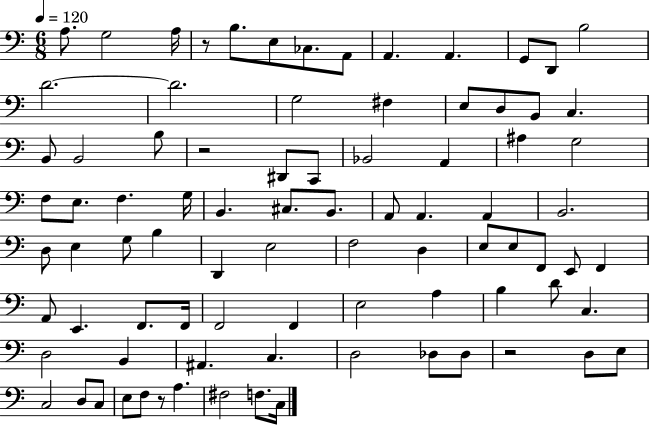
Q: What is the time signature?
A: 6/8